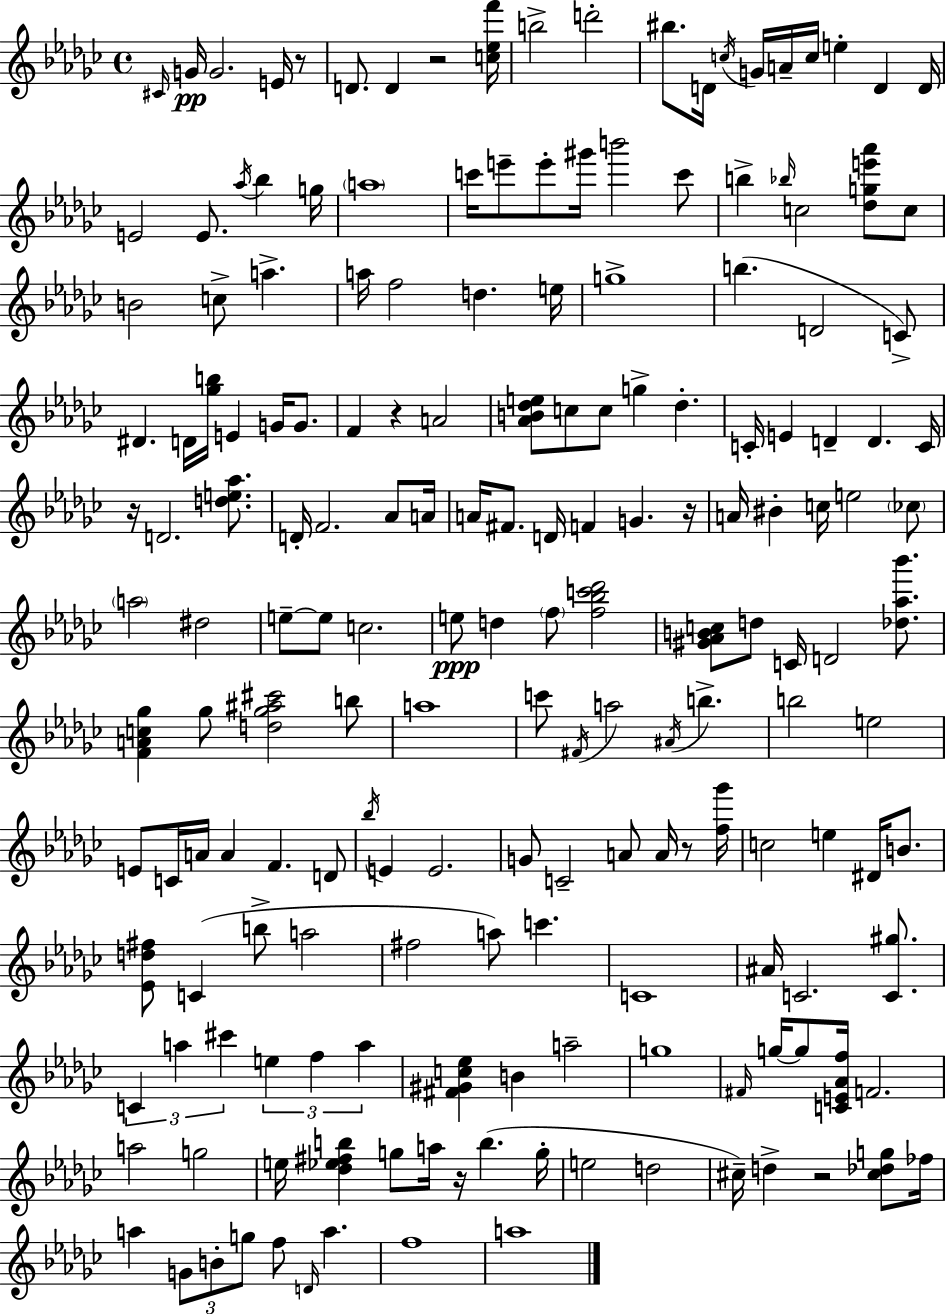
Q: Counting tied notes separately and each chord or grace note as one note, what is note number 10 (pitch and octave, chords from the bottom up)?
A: B#5